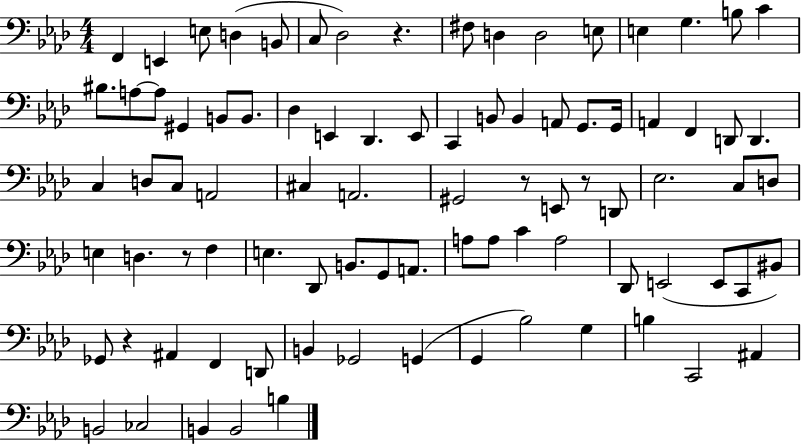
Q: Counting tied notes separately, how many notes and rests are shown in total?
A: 87